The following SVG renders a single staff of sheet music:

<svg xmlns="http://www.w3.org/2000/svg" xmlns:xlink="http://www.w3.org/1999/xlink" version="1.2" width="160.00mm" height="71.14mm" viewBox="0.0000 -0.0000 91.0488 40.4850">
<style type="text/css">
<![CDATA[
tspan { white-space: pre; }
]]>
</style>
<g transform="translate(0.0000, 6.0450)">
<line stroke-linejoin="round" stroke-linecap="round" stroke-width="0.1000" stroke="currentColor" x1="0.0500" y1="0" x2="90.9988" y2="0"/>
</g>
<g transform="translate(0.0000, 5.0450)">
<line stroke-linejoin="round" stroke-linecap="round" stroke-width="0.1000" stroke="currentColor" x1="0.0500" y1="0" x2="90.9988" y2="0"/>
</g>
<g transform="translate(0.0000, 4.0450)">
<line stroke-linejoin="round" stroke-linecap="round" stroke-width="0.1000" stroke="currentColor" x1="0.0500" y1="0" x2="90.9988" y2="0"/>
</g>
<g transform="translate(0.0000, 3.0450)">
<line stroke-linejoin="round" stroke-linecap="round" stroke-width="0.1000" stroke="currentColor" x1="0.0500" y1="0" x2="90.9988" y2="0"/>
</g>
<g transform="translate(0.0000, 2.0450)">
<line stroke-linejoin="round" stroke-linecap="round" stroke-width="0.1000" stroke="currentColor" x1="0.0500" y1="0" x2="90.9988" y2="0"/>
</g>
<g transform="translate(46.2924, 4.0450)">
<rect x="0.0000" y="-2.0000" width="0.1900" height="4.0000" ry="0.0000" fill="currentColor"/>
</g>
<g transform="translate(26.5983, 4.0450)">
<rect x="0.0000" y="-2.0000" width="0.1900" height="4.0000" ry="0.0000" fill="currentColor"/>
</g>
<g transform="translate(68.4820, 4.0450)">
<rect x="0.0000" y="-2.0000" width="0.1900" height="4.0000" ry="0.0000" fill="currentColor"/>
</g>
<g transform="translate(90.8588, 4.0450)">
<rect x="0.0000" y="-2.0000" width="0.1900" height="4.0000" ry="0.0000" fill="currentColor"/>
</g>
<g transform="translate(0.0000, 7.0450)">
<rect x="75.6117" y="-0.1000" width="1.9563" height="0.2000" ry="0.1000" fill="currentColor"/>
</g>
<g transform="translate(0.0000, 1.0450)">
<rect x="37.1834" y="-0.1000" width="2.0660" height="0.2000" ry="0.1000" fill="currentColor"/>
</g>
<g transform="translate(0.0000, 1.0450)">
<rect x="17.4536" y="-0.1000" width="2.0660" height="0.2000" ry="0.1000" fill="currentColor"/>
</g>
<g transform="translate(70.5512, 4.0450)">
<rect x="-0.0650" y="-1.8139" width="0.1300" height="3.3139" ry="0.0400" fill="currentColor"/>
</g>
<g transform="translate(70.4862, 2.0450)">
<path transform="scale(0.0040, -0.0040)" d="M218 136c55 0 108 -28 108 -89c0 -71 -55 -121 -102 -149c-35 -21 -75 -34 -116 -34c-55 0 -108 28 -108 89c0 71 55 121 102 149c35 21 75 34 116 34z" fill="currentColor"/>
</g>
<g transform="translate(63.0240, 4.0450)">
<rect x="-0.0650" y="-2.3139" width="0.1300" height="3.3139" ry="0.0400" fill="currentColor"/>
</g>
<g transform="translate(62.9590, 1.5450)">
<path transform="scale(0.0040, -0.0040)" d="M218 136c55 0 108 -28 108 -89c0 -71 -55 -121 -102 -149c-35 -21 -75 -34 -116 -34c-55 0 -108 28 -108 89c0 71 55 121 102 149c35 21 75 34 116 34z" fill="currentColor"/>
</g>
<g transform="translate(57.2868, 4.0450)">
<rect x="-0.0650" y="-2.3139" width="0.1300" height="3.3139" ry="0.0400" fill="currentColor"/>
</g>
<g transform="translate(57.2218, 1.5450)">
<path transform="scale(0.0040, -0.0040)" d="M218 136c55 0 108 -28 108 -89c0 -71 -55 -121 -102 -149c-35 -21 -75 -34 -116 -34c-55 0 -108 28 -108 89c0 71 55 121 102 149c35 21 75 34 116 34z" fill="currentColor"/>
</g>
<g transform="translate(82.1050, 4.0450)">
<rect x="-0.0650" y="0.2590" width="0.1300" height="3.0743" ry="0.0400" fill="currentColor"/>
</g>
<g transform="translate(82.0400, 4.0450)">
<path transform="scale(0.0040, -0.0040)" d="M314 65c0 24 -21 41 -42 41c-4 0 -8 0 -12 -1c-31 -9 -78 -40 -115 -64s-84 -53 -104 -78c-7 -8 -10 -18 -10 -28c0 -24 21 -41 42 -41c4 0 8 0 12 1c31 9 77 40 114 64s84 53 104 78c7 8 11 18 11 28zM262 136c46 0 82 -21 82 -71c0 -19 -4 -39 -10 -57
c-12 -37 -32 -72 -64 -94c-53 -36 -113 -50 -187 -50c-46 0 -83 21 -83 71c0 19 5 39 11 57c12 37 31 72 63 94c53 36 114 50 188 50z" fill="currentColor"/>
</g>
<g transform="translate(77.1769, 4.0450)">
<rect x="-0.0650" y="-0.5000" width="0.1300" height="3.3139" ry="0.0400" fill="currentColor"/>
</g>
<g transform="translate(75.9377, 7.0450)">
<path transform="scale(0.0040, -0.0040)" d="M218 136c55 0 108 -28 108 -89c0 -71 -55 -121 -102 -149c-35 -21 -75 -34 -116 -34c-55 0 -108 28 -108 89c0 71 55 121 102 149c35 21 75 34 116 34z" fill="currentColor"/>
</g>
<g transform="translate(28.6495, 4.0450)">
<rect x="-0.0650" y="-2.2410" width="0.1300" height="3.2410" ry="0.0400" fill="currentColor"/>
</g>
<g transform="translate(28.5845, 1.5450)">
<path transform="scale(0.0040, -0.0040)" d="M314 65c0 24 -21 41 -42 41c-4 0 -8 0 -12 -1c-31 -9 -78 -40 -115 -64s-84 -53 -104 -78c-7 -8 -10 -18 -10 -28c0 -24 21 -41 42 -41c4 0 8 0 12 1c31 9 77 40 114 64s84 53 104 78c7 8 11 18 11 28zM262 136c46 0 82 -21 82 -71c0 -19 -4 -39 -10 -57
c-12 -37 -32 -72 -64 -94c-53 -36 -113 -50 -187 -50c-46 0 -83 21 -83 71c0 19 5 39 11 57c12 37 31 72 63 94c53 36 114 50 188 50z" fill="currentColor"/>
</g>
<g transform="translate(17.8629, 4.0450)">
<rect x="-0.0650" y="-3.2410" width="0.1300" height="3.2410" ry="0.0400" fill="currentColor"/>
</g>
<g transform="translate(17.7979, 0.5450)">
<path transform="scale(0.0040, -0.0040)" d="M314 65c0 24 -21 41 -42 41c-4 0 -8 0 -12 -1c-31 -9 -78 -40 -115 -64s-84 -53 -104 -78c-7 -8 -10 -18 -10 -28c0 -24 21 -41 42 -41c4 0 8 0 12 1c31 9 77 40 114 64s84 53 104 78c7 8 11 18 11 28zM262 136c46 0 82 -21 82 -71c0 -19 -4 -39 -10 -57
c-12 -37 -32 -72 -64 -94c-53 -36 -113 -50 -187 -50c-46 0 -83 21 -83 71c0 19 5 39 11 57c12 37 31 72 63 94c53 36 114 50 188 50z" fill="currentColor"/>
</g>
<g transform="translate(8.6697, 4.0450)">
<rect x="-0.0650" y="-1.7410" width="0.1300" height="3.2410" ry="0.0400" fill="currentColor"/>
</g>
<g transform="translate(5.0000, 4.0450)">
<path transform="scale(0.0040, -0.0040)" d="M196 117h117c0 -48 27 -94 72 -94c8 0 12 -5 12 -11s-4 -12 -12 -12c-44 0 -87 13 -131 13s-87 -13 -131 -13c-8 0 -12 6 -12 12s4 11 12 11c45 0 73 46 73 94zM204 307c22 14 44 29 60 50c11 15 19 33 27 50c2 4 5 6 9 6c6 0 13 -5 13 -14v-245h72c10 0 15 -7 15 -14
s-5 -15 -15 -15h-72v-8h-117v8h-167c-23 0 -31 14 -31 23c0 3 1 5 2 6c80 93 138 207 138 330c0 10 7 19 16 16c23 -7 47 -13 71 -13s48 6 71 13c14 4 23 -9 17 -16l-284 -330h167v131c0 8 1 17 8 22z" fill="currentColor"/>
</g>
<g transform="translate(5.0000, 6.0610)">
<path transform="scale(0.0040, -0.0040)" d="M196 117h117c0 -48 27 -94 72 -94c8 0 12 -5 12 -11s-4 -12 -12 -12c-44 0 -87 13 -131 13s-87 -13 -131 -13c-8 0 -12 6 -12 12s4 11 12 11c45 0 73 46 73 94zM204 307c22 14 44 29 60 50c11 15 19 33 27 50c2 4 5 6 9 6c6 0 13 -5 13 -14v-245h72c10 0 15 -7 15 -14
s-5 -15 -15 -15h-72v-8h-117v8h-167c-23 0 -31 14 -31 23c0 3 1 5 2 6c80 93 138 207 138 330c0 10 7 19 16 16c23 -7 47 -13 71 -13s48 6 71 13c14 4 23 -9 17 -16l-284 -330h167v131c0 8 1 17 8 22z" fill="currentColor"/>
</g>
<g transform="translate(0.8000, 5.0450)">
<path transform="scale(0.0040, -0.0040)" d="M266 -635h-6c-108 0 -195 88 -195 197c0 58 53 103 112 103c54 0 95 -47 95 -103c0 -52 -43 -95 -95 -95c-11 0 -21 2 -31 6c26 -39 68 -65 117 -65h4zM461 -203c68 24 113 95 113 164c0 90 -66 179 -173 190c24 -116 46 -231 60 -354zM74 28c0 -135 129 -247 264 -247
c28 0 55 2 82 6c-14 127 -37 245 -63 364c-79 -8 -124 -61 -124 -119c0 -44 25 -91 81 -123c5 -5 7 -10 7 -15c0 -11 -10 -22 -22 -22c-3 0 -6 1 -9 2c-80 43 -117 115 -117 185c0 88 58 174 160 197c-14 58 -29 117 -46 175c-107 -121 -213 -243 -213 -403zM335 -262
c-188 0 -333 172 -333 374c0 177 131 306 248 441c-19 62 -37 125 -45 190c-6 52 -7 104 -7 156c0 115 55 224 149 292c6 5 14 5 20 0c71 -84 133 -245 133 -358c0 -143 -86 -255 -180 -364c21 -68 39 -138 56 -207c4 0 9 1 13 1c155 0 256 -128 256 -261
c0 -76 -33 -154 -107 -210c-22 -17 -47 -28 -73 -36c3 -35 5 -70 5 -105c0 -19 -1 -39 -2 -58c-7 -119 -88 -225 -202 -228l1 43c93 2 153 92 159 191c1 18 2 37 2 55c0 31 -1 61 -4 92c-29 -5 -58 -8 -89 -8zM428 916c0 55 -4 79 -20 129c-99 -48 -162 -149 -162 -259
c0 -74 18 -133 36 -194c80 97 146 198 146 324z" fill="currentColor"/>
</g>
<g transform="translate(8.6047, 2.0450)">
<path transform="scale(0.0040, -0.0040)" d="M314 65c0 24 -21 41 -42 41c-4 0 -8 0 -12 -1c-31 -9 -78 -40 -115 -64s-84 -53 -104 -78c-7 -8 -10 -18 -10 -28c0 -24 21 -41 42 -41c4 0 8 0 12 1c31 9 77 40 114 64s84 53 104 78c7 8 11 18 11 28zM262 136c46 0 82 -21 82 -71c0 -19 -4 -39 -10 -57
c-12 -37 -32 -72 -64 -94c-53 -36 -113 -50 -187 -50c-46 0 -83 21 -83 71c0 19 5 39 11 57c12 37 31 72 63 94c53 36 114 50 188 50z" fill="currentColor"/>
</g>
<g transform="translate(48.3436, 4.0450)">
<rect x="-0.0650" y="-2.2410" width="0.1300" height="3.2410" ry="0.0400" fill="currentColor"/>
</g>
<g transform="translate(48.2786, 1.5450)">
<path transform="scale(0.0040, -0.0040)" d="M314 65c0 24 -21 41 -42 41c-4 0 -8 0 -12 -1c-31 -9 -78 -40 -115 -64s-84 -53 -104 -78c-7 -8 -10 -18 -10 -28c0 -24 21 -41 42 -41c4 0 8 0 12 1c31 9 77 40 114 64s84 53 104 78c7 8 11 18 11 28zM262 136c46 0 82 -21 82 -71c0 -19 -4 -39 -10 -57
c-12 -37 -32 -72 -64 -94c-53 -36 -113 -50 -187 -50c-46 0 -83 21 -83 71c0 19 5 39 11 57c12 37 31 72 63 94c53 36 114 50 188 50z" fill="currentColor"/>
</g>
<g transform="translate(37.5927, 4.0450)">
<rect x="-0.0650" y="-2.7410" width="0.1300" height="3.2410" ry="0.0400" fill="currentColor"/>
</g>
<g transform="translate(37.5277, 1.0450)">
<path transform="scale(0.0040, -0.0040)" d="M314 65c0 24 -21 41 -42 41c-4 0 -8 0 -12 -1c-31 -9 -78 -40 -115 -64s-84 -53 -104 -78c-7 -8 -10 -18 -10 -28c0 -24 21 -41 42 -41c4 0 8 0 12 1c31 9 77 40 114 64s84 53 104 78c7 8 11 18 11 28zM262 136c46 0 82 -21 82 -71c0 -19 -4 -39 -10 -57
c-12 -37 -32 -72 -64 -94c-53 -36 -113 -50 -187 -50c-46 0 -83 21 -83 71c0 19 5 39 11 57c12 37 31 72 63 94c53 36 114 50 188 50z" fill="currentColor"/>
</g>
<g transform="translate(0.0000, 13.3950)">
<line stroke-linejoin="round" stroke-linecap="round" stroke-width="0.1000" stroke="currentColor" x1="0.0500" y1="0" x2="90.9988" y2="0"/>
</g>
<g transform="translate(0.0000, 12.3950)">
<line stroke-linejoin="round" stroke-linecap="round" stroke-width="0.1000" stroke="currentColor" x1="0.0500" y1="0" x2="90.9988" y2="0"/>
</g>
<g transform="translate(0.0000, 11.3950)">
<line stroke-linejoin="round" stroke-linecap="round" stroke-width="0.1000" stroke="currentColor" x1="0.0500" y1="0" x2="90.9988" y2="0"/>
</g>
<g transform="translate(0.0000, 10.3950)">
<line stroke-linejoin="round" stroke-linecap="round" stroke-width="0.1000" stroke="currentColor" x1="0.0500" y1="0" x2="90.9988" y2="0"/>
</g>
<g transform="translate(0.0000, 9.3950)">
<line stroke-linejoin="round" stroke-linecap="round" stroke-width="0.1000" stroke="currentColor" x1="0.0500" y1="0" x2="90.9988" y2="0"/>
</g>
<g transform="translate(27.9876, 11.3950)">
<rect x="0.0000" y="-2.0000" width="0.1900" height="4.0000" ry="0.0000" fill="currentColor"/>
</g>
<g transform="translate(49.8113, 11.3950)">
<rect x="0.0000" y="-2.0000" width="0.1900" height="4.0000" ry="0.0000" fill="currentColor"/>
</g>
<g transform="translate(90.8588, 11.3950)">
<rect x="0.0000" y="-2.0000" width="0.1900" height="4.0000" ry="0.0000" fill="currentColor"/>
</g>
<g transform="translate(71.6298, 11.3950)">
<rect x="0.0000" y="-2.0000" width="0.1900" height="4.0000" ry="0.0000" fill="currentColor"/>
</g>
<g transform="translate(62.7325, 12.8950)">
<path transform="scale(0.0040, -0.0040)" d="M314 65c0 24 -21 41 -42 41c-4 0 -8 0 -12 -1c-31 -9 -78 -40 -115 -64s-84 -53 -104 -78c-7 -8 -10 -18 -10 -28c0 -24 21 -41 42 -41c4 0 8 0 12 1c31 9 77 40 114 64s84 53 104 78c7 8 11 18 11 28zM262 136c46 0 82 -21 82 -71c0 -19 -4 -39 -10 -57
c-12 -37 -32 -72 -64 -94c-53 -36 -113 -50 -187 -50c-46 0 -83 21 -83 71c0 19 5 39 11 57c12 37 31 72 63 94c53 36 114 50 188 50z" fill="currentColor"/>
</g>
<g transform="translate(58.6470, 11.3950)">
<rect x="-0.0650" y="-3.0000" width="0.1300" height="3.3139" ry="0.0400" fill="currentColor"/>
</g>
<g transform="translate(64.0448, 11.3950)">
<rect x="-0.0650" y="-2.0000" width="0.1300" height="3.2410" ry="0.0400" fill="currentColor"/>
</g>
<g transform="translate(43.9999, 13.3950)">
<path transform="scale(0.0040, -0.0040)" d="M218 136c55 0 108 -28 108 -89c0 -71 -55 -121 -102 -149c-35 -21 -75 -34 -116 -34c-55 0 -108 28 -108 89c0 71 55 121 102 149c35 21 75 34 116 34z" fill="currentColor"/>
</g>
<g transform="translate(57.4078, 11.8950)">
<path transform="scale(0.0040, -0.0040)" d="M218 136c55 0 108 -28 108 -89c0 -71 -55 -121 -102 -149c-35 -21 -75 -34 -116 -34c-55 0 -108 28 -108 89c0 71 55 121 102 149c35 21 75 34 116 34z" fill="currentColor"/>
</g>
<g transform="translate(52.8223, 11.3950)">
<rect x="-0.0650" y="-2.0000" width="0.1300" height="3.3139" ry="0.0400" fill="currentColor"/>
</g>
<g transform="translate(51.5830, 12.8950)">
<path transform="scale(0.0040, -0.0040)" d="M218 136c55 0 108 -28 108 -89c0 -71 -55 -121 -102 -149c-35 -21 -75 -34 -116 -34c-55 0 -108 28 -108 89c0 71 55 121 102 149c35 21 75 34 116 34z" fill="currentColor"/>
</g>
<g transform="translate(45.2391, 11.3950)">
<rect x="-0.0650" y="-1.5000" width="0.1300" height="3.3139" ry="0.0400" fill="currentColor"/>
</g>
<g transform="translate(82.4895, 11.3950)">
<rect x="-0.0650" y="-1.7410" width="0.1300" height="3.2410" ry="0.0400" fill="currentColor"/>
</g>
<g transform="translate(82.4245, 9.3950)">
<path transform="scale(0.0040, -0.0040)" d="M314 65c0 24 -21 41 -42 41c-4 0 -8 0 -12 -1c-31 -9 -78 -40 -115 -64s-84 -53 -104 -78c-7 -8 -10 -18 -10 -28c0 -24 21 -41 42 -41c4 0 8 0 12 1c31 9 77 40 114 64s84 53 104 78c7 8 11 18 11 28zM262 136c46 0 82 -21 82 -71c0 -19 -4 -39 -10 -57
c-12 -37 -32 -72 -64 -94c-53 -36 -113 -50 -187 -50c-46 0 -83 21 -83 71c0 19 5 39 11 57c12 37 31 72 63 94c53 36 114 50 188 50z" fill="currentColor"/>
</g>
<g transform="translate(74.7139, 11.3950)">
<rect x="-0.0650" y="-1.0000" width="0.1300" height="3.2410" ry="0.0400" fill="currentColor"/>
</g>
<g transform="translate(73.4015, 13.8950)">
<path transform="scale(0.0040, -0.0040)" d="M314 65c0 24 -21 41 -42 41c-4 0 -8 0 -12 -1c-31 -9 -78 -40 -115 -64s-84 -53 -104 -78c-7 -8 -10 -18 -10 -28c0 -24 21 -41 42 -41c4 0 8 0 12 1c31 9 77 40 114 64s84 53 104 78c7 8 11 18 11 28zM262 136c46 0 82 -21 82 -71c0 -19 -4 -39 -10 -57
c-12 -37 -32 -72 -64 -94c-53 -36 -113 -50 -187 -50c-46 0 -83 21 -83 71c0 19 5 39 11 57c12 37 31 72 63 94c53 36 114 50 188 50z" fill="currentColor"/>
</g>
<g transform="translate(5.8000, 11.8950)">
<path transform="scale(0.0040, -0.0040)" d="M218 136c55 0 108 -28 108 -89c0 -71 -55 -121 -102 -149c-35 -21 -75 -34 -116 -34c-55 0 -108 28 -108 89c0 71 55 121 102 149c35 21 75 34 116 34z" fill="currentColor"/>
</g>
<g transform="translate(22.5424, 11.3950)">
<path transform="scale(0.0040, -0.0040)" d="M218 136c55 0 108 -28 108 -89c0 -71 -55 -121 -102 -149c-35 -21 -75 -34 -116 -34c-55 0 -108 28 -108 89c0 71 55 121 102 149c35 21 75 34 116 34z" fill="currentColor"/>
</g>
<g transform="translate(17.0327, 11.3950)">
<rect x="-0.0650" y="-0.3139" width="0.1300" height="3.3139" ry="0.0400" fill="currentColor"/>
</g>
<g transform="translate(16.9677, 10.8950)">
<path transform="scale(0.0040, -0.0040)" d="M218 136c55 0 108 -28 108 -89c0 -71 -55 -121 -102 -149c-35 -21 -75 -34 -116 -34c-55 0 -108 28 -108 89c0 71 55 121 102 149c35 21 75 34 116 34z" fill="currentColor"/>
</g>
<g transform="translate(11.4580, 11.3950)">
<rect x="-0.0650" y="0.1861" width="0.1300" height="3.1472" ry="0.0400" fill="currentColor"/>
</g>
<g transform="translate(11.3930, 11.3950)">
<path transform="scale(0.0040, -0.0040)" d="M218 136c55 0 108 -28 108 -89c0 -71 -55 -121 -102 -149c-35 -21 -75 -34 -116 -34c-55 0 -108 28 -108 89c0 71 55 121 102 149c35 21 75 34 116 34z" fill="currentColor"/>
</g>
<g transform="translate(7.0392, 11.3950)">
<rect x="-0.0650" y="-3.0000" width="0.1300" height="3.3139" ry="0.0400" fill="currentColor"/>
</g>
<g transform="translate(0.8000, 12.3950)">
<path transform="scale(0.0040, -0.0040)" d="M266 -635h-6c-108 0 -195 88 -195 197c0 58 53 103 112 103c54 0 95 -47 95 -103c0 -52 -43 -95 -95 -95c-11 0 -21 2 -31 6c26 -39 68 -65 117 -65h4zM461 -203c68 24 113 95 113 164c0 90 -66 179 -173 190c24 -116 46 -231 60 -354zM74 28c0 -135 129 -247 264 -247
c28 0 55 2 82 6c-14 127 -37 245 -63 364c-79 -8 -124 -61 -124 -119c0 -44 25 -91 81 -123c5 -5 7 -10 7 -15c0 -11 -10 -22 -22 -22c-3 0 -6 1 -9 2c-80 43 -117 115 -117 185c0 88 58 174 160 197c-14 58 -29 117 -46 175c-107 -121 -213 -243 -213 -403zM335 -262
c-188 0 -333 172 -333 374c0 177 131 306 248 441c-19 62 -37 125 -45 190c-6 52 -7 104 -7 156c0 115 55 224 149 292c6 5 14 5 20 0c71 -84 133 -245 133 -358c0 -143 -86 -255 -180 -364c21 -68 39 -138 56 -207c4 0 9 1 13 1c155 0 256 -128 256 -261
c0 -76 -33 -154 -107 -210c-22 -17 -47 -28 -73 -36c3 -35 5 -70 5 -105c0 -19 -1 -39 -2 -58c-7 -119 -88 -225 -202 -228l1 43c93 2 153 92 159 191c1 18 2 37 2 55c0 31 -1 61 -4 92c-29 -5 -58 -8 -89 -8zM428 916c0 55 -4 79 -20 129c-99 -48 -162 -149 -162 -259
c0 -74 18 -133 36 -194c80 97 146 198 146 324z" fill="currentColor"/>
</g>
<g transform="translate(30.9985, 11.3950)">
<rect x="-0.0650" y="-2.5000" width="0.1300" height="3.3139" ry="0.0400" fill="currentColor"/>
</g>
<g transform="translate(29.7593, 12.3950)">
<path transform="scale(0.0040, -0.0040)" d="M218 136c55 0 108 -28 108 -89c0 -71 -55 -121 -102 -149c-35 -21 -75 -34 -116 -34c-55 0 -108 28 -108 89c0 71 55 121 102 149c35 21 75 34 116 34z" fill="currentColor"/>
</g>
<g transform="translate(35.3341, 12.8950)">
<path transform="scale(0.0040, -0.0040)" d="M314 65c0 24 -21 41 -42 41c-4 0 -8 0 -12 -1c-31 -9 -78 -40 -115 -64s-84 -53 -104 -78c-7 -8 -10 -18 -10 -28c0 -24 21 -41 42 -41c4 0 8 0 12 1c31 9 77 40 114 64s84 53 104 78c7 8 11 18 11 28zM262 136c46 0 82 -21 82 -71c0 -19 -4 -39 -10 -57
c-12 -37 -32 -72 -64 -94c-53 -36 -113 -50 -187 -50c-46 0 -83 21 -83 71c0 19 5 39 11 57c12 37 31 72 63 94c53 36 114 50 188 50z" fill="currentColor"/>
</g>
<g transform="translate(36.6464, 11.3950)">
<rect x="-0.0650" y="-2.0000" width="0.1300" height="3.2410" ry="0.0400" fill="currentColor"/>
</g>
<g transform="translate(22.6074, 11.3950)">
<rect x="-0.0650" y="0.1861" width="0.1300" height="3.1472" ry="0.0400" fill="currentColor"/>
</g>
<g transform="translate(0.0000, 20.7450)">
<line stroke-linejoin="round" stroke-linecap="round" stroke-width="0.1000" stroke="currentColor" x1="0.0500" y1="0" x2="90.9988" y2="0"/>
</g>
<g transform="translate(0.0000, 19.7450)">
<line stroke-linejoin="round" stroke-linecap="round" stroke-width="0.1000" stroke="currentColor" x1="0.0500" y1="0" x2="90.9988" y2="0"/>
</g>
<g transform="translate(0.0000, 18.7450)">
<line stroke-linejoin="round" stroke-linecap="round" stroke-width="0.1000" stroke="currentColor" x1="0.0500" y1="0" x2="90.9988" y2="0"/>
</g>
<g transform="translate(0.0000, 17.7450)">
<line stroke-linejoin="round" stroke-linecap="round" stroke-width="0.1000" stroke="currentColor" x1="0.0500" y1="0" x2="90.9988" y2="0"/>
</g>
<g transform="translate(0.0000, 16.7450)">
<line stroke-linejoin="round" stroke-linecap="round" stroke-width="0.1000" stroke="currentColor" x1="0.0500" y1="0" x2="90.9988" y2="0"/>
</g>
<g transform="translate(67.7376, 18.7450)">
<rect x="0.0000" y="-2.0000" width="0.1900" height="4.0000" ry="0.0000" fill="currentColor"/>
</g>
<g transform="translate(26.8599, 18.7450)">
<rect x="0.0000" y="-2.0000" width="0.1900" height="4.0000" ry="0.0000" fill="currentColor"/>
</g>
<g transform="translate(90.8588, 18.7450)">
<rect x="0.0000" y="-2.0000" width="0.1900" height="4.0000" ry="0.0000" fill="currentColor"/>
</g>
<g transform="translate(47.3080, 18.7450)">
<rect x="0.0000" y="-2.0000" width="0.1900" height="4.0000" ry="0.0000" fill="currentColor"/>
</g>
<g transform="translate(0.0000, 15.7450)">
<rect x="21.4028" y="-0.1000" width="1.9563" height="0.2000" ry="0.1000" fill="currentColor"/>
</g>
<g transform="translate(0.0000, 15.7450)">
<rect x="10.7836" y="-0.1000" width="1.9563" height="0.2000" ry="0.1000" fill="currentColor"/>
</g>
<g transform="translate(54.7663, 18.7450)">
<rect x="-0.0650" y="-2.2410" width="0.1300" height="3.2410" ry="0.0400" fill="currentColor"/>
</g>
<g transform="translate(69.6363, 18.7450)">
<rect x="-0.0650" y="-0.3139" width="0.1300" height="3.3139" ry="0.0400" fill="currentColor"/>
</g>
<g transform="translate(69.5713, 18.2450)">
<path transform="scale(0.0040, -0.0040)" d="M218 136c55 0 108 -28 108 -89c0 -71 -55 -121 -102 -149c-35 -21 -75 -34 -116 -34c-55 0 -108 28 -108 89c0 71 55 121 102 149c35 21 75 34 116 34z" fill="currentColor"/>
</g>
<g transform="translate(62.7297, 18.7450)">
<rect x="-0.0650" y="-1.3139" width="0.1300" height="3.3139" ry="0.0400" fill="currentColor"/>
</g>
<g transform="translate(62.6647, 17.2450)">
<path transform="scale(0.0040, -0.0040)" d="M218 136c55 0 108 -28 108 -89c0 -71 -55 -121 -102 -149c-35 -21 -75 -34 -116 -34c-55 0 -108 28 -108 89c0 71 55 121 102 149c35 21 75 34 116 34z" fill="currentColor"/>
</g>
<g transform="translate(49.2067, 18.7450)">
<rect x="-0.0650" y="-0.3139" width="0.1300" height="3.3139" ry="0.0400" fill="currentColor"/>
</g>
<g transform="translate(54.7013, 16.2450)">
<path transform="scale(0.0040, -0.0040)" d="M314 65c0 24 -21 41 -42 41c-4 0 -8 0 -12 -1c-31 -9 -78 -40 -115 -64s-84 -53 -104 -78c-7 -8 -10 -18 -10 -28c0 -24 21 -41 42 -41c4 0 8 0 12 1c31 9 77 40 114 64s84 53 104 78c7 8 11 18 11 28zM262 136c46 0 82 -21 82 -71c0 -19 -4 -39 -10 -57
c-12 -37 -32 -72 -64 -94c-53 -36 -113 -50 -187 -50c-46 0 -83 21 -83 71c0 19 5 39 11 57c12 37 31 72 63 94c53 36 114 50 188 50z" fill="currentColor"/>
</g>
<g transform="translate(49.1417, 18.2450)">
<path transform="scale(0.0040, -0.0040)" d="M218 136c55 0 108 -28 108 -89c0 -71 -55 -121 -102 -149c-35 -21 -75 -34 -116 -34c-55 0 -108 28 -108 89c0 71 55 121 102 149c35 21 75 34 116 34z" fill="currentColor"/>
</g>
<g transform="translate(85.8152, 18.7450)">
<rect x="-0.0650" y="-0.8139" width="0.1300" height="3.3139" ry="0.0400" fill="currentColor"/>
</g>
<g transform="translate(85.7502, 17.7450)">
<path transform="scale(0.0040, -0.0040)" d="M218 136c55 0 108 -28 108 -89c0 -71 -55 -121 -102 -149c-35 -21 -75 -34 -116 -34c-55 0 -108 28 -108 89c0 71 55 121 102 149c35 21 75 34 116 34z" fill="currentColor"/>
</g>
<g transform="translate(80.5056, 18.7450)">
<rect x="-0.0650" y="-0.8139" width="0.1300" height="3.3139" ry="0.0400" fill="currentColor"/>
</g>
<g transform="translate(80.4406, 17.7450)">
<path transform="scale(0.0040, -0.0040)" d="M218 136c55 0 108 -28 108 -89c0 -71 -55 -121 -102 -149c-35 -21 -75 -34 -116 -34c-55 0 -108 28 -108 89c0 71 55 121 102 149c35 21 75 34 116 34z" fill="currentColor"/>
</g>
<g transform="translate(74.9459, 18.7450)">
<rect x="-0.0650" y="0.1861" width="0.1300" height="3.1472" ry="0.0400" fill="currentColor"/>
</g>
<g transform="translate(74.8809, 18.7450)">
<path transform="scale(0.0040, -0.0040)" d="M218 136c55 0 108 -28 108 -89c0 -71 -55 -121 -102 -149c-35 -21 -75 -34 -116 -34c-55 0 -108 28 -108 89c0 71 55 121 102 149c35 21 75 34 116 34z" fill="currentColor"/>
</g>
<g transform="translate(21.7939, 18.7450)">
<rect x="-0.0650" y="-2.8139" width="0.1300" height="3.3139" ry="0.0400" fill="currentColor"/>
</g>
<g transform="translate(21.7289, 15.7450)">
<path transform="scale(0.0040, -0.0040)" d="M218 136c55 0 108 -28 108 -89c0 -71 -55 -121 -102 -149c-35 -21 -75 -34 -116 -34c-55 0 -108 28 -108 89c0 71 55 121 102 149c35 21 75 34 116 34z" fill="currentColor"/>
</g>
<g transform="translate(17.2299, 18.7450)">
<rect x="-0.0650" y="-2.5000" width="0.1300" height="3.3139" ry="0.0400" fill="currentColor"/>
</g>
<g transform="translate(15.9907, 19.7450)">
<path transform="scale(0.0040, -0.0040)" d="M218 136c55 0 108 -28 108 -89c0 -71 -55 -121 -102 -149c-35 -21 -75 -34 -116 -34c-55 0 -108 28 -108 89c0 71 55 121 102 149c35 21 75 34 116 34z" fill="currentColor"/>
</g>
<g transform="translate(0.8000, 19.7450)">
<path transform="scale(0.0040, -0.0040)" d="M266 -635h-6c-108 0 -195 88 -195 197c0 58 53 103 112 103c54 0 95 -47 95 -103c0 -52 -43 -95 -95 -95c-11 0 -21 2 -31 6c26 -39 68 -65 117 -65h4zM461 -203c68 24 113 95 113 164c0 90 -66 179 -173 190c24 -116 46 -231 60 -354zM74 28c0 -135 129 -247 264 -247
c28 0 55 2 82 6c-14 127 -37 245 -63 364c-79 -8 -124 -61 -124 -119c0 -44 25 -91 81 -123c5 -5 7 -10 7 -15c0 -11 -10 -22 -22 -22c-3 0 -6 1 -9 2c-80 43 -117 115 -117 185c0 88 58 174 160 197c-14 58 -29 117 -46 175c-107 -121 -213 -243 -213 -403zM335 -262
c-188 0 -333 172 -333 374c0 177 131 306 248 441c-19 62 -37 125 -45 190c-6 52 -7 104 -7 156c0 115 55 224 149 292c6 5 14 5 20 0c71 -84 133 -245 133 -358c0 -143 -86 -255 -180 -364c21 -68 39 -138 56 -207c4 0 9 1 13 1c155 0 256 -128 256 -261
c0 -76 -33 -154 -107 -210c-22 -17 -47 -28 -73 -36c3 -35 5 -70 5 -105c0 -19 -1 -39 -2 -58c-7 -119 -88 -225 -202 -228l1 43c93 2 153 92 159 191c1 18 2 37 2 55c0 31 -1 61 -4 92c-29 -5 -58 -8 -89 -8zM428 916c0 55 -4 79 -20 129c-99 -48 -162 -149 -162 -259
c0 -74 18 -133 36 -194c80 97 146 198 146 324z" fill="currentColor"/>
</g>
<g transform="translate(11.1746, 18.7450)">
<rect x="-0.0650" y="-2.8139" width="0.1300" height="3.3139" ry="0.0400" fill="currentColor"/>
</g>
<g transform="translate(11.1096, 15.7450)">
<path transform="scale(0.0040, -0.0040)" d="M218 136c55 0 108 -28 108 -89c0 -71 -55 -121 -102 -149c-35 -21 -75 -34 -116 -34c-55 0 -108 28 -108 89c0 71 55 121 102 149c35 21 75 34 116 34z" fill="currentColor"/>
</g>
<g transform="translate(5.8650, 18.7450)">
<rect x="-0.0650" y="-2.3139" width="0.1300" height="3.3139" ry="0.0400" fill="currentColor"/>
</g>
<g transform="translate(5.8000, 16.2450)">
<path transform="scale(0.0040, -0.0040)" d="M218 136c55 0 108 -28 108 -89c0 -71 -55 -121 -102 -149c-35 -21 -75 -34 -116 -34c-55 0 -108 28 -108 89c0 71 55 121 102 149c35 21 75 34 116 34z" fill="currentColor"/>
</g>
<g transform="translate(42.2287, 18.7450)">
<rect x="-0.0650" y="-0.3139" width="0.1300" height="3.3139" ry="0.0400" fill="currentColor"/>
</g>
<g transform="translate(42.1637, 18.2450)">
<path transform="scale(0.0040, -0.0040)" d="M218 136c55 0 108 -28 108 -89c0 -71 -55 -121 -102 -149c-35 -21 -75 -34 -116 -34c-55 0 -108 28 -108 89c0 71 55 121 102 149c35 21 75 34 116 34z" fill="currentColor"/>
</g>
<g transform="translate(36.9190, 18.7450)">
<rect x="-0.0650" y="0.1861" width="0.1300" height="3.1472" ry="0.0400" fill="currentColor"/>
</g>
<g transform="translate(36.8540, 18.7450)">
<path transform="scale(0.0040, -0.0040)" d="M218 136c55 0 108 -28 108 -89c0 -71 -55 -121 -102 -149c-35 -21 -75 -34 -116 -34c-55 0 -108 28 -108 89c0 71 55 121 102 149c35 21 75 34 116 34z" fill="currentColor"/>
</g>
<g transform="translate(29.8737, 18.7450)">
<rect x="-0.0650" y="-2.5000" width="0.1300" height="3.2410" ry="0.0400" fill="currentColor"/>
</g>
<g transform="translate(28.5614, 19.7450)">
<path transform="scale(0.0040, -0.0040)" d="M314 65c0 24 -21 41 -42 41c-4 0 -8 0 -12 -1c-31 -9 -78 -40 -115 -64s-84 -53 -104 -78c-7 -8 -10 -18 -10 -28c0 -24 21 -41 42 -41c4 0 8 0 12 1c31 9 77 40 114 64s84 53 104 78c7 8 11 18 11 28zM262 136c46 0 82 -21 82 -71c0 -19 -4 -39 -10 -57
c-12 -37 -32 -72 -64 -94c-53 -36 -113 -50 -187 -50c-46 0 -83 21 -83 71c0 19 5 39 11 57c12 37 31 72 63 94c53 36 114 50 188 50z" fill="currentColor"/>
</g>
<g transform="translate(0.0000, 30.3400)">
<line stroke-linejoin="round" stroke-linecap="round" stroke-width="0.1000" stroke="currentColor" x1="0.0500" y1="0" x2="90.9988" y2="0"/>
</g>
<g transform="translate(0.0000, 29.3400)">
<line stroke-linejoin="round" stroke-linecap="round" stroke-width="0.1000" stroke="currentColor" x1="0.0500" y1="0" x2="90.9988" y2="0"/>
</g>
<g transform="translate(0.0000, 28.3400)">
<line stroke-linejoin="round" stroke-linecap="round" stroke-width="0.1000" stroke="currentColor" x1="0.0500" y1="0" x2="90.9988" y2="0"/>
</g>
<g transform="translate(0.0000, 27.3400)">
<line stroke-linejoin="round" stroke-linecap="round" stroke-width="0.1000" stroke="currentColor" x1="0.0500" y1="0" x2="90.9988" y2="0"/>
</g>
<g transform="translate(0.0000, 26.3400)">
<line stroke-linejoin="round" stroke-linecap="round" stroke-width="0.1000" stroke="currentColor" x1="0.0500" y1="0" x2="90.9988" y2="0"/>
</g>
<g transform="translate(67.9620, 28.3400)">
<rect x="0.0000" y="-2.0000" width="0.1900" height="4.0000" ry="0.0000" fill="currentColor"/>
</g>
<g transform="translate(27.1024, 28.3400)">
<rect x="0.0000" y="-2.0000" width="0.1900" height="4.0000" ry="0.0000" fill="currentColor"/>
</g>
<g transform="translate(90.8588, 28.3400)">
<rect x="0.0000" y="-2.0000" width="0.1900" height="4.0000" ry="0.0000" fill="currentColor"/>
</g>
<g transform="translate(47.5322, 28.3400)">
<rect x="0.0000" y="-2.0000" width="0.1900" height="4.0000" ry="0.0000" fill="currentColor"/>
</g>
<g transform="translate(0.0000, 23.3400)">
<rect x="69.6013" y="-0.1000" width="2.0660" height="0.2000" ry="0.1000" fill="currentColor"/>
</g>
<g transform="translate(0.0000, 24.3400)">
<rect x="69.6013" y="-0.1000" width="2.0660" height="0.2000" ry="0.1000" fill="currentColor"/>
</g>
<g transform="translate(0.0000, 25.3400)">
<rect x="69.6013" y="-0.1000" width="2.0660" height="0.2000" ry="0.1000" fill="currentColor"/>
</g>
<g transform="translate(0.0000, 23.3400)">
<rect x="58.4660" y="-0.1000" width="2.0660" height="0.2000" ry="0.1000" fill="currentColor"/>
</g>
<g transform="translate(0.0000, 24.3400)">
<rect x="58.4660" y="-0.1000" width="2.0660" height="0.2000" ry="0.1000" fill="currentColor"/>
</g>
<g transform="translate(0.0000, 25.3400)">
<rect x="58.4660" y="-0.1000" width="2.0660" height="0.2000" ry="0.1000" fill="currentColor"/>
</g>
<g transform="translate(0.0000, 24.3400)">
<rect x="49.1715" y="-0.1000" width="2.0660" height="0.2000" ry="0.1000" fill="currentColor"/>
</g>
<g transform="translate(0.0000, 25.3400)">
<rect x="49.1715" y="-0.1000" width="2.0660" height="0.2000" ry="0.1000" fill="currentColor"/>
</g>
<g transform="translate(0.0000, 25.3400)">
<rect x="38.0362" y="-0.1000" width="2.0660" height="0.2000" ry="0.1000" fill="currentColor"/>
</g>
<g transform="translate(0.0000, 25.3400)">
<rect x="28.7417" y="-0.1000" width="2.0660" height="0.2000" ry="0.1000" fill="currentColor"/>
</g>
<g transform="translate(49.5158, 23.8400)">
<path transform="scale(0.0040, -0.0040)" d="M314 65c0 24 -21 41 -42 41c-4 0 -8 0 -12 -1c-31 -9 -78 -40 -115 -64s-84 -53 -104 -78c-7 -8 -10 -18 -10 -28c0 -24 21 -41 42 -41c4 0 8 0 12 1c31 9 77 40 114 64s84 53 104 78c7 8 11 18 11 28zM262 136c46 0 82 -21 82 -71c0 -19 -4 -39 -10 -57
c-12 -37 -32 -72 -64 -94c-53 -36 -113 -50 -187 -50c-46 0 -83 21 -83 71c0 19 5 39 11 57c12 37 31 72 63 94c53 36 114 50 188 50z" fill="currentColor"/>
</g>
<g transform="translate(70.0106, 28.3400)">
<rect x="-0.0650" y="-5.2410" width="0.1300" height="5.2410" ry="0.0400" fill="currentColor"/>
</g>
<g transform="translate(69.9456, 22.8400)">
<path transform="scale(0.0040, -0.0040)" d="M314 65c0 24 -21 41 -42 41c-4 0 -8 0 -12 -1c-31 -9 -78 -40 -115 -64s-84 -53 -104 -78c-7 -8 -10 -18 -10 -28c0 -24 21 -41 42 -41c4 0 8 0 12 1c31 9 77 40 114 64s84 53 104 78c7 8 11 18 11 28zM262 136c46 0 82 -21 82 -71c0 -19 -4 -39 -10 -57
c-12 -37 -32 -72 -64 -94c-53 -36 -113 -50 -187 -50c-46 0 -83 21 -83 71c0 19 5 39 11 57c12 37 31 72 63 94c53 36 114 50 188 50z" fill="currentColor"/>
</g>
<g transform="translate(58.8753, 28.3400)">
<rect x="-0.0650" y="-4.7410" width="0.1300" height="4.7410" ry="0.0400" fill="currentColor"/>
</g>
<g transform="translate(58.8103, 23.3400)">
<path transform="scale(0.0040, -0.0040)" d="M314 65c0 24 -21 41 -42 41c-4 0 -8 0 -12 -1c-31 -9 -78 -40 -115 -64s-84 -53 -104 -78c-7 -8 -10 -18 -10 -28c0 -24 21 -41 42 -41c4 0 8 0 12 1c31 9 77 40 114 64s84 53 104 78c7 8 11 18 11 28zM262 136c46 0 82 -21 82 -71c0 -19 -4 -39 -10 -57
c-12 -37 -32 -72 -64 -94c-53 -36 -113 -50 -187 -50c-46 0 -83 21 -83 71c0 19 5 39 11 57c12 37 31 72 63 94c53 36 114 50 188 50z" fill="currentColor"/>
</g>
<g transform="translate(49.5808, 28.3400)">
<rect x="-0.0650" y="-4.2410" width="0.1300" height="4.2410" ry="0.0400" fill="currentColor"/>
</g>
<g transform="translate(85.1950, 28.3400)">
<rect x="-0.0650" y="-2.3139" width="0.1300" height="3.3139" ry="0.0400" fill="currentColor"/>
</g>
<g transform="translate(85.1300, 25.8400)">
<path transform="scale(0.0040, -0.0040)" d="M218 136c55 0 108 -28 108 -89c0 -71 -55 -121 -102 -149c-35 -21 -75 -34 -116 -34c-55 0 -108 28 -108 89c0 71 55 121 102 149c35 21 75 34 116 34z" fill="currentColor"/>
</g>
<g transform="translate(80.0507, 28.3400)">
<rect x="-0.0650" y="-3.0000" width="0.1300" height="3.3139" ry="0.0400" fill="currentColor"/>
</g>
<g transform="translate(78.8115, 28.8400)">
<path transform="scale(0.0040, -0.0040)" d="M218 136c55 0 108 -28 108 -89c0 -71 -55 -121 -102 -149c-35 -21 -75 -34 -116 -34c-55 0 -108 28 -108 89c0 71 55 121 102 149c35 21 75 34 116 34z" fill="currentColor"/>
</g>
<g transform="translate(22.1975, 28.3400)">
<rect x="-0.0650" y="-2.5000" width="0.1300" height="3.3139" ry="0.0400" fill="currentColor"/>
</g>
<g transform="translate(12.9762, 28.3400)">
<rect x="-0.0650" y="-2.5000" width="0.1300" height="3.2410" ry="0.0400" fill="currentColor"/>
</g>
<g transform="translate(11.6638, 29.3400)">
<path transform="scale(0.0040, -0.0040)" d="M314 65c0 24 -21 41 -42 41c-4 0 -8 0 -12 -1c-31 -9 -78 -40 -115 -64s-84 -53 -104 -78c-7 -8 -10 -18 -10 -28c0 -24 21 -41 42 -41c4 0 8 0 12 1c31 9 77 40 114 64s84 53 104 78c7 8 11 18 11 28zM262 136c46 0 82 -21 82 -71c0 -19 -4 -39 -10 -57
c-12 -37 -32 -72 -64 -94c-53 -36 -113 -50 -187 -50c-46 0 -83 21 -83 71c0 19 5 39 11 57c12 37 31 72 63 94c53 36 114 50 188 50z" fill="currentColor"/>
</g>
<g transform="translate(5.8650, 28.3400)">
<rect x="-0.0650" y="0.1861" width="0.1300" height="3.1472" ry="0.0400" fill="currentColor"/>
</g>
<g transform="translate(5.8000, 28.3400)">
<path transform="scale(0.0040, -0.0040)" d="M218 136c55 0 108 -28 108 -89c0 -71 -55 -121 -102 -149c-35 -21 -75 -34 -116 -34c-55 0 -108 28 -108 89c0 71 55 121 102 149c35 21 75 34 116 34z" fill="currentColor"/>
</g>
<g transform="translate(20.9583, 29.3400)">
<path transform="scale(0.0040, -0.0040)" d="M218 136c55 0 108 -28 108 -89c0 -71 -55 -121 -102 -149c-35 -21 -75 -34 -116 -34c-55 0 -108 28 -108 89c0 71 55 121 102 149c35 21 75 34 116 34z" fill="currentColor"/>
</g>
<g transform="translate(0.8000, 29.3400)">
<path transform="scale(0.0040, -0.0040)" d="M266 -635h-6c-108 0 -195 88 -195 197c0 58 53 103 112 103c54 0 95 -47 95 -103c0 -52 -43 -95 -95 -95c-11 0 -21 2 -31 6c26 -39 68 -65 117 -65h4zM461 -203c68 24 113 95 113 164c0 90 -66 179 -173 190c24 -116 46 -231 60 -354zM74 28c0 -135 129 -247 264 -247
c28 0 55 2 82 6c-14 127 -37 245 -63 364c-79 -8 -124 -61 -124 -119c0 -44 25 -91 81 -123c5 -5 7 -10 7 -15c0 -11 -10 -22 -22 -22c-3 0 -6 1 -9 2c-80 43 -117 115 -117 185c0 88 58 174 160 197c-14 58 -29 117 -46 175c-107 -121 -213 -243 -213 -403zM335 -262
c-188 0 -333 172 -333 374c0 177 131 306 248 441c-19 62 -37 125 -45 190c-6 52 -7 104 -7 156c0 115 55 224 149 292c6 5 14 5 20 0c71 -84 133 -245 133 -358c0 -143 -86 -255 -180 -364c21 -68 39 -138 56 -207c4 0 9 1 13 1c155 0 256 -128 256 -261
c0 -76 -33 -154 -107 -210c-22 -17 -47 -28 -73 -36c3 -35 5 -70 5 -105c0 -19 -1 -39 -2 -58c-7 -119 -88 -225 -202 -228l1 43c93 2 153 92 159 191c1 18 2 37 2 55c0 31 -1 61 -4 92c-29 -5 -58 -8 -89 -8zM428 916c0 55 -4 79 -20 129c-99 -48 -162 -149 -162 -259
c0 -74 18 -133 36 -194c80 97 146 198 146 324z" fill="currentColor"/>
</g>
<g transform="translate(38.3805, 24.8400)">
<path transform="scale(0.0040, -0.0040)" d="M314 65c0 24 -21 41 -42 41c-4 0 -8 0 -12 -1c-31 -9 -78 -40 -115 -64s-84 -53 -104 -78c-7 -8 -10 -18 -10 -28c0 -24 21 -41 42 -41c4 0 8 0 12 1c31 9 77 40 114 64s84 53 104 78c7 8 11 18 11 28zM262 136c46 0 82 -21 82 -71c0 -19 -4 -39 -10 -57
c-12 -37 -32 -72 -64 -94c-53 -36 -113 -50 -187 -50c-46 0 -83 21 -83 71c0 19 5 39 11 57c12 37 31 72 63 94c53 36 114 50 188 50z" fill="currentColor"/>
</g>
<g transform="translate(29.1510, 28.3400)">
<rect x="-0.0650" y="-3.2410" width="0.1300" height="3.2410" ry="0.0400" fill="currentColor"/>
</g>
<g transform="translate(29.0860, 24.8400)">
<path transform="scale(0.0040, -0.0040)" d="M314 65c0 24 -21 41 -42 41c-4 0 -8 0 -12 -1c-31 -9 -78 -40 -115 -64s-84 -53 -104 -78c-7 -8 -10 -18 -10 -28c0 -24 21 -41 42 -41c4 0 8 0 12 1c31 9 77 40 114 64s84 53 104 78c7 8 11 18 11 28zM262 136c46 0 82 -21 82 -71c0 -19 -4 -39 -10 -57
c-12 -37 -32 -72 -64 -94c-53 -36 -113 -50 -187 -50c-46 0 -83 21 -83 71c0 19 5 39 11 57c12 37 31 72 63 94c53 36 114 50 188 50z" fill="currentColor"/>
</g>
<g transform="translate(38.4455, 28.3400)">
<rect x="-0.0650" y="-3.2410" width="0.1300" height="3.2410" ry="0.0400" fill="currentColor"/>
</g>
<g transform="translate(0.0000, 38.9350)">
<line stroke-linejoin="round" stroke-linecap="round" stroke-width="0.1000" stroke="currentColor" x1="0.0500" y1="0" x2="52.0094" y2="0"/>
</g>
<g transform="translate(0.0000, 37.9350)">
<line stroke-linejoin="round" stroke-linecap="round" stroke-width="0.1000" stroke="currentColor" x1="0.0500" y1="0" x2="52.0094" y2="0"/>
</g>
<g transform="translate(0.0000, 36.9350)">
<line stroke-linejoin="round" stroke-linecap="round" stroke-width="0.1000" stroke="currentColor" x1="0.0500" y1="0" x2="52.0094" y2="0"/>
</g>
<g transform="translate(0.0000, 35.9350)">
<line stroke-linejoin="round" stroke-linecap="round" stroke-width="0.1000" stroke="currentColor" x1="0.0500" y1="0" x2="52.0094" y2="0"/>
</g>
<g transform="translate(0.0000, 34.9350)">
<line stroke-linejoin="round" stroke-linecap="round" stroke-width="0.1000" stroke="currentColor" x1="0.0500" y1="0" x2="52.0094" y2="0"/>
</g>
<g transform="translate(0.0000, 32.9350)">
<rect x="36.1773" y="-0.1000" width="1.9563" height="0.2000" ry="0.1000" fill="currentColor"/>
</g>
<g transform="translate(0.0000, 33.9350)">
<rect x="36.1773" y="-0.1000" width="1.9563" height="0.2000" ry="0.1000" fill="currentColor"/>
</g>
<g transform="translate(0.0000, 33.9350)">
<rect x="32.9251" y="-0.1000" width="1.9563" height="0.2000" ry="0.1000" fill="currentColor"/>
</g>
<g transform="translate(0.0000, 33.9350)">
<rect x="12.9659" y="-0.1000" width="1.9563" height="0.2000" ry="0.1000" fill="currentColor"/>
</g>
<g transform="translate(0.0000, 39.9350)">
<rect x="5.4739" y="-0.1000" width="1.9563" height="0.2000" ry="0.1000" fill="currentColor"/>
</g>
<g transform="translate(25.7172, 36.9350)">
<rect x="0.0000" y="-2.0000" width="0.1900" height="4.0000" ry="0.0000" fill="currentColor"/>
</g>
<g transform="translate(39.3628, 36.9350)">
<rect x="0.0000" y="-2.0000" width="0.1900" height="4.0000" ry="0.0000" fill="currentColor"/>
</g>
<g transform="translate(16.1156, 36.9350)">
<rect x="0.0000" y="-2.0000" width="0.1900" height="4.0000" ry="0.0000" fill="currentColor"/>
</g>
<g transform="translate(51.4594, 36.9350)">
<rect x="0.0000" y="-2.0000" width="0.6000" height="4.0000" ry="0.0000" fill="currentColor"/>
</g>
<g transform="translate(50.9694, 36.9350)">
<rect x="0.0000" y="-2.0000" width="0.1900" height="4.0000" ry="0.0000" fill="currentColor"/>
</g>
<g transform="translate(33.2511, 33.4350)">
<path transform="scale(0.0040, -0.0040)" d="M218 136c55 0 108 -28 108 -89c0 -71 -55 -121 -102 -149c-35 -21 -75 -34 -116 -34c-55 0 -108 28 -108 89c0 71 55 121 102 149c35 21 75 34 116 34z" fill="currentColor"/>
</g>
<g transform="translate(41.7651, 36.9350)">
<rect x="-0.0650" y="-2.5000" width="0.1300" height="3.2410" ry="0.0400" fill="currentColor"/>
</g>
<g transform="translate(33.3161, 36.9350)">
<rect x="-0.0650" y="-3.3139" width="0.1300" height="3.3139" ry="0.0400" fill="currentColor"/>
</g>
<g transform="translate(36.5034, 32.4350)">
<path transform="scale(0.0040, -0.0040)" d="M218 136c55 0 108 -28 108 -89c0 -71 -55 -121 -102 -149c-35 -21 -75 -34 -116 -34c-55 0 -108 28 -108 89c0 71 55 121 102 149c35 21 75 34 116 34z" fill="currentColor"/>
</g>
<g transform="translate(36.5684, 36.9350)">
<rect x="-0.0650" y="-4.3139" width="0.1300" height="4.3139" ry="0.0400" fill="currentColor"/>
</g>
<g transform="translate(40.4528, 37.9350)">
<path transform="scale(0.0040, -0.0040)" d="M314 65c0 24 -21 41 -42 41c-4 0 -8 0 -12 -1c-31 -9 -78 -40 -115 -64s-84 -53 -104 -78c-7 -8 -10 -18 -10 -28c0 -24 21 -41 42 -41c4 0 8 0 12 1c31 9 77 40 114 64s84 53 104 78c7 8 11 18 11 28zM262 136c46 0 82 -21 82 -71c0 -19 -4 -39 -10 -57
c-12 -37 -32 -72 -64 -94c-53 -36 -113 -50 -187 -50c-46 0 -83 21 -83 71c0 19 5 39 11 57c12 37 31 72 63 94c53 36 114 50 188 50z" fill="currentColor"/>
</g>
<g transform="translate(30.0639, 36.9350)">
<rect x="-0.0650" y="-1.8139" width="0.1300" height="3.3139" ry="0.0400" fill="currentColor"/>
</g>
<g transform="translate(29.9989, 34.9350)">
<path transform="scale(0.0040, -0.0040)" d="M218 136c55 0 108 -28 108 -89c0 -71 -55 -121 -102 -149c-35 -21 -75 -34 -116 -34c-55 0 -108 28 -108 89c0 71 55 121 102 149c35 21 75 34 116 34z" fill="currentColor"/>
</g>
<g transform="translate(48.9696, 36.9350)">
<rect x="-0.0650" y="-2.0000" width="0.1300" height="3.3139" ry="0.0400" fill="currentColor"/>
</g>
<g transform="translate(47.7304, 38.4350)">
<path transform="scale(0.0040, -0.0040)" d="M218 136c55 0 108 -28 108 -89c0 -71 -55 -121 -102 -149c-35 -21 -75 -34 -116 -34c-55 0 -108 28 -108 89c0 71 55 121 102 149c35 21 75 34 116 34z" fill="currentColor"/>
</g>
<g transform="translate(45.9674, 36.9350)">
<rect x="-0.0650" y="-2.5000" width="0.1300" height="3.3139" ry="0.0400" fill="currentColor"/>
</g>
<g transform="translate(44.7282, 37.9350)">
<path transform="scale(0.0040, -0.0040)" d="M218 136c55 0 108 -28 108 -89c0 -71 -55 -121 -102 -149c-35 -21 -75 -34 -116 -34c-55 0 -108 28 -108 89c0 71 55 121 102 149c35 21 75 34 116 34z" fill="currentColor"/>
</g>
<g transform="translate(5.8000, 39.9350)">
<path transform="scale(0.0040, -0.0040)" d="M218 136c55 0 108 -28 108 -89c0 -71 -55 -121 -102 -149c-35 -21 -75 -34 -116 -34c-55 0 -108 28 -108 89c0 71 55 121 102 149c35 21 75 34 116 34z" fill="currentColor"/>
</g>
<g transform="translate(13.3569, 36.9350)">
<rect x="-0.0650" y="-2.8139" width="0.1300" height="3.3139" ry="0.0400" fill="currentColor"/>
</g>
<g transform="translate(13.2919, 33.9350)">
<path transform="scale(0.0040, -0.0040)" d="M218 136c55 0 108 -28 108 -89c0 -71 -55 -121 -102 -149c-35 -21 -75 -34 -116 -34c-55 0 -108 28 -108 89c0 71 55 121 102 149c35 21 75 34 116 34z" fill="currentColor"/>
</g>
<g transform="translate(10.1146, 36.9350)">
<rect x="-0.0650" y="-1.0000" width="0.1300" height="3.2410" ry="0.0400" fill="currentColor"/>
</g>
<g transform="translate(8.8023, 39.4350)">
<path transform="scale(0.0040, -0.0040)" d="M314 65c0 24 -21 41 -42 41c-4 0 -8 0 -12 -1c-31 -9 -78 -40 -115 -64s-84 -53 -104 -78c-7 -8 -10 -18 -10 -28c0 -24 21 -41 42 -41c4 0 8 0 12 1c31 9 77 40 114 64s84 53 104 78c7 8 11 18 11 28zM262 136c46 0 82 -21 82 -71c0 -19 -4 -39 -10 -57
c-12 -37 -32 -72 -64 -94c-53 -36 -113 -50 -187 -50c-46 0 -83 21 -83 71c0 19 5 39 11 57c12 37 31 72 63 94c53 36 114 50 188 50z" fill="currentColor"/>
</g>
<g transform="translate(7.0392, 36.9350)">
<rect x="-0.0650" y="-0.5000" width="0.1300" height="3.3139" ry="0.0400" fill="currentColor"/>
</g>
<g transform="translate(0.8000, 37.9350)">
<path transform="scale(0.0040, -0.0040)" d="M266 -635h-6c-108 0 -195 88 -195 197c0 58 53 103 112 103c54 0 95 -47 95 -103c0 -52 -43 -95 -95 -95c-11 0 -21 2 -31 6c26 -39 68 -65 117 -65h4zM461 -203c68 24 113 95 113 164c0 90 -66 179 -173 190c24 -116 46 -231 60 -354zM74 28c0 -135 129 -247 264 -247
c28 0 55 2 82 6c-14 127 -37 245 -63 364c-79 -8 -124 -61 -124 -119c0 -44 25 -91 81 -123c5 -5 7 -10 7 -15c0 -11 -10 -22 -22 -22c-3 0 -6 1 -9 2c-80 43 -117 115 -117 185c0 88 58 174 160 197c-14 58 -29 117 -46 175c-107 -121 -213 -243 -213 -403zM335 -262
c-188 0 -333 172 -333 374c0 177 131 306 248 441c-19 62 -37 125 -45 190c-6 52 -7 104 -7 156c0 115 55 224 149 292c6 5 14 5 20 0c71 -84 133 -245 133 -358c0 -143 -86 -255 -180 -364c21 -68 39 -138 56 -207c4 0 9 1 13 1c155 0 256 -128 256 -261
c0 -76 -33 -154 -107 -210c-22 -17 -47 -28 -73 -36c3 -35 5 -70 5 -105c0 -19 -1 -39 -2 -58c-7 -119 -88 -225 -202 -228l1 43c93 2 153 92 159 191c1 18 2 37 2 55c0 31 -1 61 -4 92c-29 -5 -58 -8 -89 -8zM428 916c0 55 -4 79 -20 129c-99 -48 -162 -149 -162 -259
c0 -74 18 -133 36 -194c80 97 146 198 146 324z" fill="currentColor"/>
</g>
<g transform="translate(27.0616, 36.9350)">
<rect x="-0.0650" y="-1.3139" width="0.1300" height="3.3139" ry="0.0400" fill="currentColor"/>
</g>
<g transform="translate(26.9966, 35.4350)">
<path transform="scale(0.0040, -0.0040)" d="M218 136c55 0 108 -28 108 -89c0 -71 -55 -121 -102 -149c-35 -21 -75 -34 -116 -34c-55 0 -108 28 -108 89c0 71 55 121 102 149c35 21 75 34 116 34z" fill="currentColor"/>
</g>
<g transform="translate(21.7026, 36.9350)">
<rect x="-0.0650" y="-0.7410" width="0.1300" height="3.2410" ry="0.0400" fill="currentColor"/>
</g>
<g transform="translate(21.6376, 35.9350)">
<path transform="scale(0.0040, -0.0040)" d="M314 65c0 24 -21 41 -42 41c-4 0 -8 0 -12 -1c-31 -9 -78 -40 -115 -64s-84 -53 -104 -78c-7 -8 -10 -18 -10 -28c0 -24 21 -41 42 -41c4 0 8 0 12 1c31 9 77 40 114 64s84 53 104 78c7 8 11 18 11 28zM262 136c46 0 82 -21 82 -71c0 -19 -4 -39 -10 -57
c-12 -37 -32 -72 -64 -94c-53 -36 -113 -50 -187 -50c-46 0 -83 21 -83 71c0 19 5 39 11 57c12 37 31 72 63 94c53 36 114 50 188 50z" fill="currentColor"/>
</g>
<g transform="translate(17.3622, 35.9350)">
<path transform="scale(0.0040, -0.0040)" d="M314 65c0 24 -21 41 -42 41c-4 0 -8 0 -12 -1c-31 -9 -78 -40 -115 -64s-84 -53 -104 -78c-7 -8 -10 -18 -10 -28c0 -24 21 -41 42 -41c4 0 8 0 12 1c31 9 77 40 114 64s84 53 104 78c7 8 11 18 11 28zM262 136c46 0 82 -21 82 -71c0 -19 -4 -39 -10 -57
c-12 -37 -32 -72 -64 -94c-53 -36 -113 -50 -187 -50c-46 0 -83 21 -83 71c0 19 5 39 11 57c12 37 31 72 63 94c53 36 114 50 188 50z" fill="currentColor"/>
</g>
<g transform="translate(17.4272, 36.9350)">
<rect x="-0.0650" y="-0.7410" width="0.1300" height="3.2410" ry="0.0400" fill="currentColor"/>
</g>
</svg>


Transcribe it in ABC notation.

X:1
T:
M:4/4
L:1/8
K:C
f4 b4 | g4 a4 | g4 g2 g2 | f2 C2 B4 |
A2 B2 c2 B2 | G2 F4 E2 | F2 A2 F4 | D4 f4 |
g2 a2 G2 a2 | G4 B2 c2 | c2 g4 e2 | c2 B2 d2 d2 |
B2 G4 G2 | b4 b4 | d'4 e'4 | f'4 A2 g2 |
C2 D4 a2 | d4 d4 | e2 f2 b2 d'2 | G4 G2 F2 |]